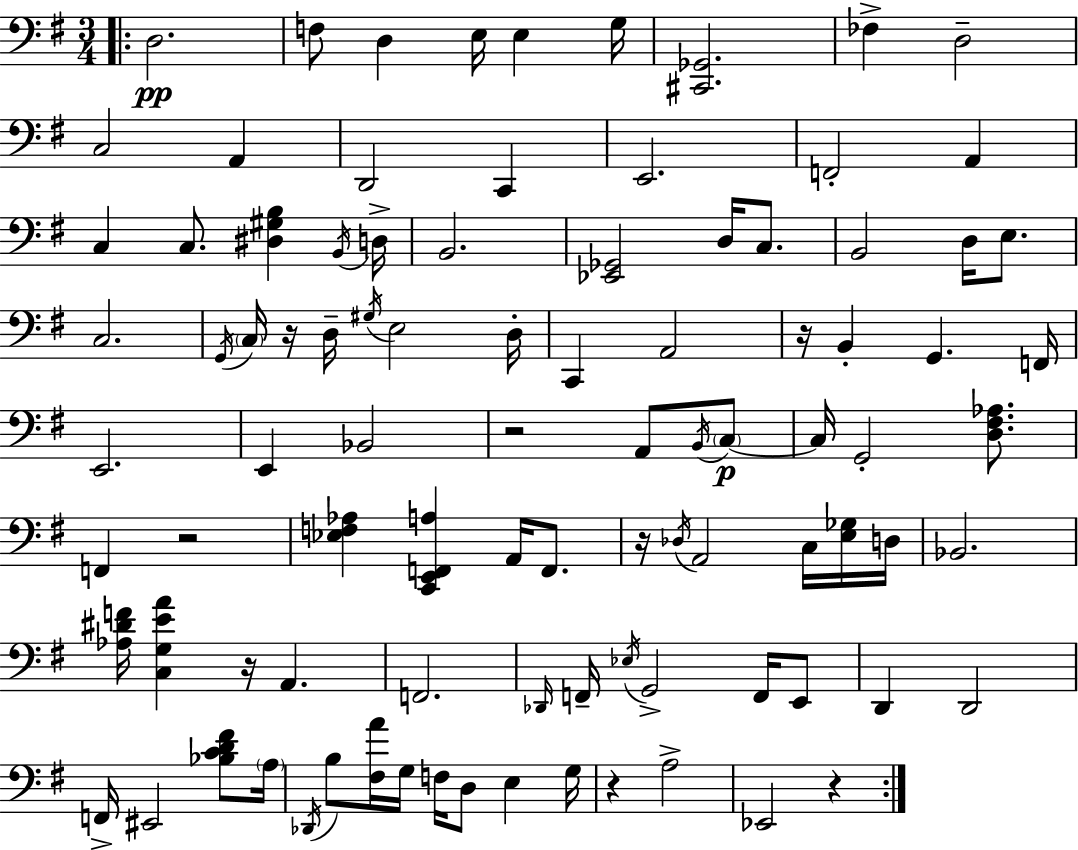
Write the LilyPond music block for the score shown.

{
  \clef bass
  \numericTimeSignature
  \time 3/4
  \key e \minor
  \repeat volta 2 { \bar ".|:" d2.\pp | f8 d4 e16 e4 g16 | <cis, ges,>2. | fes4-> d2-- | \break c2 a,4 | d,2 c,4 | e,2. | f,2-. a,4 | \break c4 c8. <dis gis b>4 \acciaccatura { b,16 } d16-> | b,2. | <ees, ges,>2 d16 c8. | b,2 d16 e8. | \break c2. | \acciaccatura { g,16 } \parenthesize c16 r16 d16-- \acciaccatura { gis16 } e2 d16-. | c,4 a,2 | r16 b,4-. g,4. f,16 | \break e,2. | e,4 bes,2 | r2 a,8 \acciaccatura { b,16 }\p \parenthesize c8~ | c16 g,2-. <d fis aes>8. | \break f,4 r2 | <ees f aes>4 <c, e, f, a>4 a,16 f,8. | r16 \acciaccatura { des16 } a,2 c16 <e ges>16 d16 | bes,2. | \break <aes dis' f'>16 <c g e' a'>4 r16 a,4. | f,2. | \grace { des,16 } f,16-- \acciaccatura { ees16 } g,2-> f,16 e,8 | d,4 d,2 | \break f,16-> eis,2 <bes c' d' fis'>8 \parenthesize a16 | \acciaccatura { des,16 } b8 <fis a'>16 g16 f16 d8 e4 g16 | r4 a2-> | ees,2 r4 | \break }
}